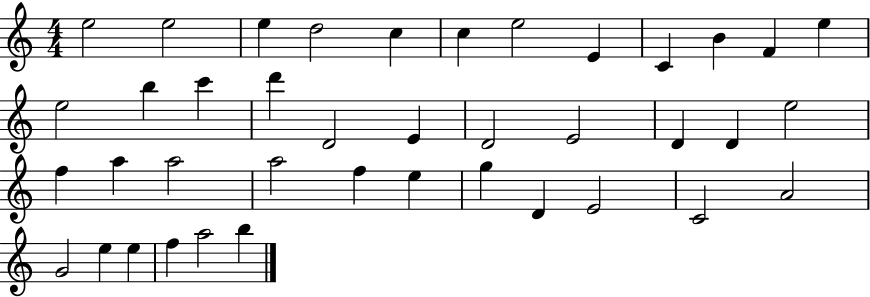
{
  \clef treble
  \numericTimeSignature
  \time 4/4
  \key c \major
  e''2 e''2 | e''4 d''2 c''4 | c''4 e''2 e'4 | c'4 b'4 f'4 e''4 | \break e''2 b''4 c'''4 | d'''4 d'2 e'4 | d'2 e'2 | d'4 d'4 e''2 | \break f''4 a''4 a''2 | a''2 f''4 e''4 | g''4 d'4 e'2 | c'2 a'2 | \break g'2 e''4 e''4 | f''4 a''2 b''4 | \bar "|."
}